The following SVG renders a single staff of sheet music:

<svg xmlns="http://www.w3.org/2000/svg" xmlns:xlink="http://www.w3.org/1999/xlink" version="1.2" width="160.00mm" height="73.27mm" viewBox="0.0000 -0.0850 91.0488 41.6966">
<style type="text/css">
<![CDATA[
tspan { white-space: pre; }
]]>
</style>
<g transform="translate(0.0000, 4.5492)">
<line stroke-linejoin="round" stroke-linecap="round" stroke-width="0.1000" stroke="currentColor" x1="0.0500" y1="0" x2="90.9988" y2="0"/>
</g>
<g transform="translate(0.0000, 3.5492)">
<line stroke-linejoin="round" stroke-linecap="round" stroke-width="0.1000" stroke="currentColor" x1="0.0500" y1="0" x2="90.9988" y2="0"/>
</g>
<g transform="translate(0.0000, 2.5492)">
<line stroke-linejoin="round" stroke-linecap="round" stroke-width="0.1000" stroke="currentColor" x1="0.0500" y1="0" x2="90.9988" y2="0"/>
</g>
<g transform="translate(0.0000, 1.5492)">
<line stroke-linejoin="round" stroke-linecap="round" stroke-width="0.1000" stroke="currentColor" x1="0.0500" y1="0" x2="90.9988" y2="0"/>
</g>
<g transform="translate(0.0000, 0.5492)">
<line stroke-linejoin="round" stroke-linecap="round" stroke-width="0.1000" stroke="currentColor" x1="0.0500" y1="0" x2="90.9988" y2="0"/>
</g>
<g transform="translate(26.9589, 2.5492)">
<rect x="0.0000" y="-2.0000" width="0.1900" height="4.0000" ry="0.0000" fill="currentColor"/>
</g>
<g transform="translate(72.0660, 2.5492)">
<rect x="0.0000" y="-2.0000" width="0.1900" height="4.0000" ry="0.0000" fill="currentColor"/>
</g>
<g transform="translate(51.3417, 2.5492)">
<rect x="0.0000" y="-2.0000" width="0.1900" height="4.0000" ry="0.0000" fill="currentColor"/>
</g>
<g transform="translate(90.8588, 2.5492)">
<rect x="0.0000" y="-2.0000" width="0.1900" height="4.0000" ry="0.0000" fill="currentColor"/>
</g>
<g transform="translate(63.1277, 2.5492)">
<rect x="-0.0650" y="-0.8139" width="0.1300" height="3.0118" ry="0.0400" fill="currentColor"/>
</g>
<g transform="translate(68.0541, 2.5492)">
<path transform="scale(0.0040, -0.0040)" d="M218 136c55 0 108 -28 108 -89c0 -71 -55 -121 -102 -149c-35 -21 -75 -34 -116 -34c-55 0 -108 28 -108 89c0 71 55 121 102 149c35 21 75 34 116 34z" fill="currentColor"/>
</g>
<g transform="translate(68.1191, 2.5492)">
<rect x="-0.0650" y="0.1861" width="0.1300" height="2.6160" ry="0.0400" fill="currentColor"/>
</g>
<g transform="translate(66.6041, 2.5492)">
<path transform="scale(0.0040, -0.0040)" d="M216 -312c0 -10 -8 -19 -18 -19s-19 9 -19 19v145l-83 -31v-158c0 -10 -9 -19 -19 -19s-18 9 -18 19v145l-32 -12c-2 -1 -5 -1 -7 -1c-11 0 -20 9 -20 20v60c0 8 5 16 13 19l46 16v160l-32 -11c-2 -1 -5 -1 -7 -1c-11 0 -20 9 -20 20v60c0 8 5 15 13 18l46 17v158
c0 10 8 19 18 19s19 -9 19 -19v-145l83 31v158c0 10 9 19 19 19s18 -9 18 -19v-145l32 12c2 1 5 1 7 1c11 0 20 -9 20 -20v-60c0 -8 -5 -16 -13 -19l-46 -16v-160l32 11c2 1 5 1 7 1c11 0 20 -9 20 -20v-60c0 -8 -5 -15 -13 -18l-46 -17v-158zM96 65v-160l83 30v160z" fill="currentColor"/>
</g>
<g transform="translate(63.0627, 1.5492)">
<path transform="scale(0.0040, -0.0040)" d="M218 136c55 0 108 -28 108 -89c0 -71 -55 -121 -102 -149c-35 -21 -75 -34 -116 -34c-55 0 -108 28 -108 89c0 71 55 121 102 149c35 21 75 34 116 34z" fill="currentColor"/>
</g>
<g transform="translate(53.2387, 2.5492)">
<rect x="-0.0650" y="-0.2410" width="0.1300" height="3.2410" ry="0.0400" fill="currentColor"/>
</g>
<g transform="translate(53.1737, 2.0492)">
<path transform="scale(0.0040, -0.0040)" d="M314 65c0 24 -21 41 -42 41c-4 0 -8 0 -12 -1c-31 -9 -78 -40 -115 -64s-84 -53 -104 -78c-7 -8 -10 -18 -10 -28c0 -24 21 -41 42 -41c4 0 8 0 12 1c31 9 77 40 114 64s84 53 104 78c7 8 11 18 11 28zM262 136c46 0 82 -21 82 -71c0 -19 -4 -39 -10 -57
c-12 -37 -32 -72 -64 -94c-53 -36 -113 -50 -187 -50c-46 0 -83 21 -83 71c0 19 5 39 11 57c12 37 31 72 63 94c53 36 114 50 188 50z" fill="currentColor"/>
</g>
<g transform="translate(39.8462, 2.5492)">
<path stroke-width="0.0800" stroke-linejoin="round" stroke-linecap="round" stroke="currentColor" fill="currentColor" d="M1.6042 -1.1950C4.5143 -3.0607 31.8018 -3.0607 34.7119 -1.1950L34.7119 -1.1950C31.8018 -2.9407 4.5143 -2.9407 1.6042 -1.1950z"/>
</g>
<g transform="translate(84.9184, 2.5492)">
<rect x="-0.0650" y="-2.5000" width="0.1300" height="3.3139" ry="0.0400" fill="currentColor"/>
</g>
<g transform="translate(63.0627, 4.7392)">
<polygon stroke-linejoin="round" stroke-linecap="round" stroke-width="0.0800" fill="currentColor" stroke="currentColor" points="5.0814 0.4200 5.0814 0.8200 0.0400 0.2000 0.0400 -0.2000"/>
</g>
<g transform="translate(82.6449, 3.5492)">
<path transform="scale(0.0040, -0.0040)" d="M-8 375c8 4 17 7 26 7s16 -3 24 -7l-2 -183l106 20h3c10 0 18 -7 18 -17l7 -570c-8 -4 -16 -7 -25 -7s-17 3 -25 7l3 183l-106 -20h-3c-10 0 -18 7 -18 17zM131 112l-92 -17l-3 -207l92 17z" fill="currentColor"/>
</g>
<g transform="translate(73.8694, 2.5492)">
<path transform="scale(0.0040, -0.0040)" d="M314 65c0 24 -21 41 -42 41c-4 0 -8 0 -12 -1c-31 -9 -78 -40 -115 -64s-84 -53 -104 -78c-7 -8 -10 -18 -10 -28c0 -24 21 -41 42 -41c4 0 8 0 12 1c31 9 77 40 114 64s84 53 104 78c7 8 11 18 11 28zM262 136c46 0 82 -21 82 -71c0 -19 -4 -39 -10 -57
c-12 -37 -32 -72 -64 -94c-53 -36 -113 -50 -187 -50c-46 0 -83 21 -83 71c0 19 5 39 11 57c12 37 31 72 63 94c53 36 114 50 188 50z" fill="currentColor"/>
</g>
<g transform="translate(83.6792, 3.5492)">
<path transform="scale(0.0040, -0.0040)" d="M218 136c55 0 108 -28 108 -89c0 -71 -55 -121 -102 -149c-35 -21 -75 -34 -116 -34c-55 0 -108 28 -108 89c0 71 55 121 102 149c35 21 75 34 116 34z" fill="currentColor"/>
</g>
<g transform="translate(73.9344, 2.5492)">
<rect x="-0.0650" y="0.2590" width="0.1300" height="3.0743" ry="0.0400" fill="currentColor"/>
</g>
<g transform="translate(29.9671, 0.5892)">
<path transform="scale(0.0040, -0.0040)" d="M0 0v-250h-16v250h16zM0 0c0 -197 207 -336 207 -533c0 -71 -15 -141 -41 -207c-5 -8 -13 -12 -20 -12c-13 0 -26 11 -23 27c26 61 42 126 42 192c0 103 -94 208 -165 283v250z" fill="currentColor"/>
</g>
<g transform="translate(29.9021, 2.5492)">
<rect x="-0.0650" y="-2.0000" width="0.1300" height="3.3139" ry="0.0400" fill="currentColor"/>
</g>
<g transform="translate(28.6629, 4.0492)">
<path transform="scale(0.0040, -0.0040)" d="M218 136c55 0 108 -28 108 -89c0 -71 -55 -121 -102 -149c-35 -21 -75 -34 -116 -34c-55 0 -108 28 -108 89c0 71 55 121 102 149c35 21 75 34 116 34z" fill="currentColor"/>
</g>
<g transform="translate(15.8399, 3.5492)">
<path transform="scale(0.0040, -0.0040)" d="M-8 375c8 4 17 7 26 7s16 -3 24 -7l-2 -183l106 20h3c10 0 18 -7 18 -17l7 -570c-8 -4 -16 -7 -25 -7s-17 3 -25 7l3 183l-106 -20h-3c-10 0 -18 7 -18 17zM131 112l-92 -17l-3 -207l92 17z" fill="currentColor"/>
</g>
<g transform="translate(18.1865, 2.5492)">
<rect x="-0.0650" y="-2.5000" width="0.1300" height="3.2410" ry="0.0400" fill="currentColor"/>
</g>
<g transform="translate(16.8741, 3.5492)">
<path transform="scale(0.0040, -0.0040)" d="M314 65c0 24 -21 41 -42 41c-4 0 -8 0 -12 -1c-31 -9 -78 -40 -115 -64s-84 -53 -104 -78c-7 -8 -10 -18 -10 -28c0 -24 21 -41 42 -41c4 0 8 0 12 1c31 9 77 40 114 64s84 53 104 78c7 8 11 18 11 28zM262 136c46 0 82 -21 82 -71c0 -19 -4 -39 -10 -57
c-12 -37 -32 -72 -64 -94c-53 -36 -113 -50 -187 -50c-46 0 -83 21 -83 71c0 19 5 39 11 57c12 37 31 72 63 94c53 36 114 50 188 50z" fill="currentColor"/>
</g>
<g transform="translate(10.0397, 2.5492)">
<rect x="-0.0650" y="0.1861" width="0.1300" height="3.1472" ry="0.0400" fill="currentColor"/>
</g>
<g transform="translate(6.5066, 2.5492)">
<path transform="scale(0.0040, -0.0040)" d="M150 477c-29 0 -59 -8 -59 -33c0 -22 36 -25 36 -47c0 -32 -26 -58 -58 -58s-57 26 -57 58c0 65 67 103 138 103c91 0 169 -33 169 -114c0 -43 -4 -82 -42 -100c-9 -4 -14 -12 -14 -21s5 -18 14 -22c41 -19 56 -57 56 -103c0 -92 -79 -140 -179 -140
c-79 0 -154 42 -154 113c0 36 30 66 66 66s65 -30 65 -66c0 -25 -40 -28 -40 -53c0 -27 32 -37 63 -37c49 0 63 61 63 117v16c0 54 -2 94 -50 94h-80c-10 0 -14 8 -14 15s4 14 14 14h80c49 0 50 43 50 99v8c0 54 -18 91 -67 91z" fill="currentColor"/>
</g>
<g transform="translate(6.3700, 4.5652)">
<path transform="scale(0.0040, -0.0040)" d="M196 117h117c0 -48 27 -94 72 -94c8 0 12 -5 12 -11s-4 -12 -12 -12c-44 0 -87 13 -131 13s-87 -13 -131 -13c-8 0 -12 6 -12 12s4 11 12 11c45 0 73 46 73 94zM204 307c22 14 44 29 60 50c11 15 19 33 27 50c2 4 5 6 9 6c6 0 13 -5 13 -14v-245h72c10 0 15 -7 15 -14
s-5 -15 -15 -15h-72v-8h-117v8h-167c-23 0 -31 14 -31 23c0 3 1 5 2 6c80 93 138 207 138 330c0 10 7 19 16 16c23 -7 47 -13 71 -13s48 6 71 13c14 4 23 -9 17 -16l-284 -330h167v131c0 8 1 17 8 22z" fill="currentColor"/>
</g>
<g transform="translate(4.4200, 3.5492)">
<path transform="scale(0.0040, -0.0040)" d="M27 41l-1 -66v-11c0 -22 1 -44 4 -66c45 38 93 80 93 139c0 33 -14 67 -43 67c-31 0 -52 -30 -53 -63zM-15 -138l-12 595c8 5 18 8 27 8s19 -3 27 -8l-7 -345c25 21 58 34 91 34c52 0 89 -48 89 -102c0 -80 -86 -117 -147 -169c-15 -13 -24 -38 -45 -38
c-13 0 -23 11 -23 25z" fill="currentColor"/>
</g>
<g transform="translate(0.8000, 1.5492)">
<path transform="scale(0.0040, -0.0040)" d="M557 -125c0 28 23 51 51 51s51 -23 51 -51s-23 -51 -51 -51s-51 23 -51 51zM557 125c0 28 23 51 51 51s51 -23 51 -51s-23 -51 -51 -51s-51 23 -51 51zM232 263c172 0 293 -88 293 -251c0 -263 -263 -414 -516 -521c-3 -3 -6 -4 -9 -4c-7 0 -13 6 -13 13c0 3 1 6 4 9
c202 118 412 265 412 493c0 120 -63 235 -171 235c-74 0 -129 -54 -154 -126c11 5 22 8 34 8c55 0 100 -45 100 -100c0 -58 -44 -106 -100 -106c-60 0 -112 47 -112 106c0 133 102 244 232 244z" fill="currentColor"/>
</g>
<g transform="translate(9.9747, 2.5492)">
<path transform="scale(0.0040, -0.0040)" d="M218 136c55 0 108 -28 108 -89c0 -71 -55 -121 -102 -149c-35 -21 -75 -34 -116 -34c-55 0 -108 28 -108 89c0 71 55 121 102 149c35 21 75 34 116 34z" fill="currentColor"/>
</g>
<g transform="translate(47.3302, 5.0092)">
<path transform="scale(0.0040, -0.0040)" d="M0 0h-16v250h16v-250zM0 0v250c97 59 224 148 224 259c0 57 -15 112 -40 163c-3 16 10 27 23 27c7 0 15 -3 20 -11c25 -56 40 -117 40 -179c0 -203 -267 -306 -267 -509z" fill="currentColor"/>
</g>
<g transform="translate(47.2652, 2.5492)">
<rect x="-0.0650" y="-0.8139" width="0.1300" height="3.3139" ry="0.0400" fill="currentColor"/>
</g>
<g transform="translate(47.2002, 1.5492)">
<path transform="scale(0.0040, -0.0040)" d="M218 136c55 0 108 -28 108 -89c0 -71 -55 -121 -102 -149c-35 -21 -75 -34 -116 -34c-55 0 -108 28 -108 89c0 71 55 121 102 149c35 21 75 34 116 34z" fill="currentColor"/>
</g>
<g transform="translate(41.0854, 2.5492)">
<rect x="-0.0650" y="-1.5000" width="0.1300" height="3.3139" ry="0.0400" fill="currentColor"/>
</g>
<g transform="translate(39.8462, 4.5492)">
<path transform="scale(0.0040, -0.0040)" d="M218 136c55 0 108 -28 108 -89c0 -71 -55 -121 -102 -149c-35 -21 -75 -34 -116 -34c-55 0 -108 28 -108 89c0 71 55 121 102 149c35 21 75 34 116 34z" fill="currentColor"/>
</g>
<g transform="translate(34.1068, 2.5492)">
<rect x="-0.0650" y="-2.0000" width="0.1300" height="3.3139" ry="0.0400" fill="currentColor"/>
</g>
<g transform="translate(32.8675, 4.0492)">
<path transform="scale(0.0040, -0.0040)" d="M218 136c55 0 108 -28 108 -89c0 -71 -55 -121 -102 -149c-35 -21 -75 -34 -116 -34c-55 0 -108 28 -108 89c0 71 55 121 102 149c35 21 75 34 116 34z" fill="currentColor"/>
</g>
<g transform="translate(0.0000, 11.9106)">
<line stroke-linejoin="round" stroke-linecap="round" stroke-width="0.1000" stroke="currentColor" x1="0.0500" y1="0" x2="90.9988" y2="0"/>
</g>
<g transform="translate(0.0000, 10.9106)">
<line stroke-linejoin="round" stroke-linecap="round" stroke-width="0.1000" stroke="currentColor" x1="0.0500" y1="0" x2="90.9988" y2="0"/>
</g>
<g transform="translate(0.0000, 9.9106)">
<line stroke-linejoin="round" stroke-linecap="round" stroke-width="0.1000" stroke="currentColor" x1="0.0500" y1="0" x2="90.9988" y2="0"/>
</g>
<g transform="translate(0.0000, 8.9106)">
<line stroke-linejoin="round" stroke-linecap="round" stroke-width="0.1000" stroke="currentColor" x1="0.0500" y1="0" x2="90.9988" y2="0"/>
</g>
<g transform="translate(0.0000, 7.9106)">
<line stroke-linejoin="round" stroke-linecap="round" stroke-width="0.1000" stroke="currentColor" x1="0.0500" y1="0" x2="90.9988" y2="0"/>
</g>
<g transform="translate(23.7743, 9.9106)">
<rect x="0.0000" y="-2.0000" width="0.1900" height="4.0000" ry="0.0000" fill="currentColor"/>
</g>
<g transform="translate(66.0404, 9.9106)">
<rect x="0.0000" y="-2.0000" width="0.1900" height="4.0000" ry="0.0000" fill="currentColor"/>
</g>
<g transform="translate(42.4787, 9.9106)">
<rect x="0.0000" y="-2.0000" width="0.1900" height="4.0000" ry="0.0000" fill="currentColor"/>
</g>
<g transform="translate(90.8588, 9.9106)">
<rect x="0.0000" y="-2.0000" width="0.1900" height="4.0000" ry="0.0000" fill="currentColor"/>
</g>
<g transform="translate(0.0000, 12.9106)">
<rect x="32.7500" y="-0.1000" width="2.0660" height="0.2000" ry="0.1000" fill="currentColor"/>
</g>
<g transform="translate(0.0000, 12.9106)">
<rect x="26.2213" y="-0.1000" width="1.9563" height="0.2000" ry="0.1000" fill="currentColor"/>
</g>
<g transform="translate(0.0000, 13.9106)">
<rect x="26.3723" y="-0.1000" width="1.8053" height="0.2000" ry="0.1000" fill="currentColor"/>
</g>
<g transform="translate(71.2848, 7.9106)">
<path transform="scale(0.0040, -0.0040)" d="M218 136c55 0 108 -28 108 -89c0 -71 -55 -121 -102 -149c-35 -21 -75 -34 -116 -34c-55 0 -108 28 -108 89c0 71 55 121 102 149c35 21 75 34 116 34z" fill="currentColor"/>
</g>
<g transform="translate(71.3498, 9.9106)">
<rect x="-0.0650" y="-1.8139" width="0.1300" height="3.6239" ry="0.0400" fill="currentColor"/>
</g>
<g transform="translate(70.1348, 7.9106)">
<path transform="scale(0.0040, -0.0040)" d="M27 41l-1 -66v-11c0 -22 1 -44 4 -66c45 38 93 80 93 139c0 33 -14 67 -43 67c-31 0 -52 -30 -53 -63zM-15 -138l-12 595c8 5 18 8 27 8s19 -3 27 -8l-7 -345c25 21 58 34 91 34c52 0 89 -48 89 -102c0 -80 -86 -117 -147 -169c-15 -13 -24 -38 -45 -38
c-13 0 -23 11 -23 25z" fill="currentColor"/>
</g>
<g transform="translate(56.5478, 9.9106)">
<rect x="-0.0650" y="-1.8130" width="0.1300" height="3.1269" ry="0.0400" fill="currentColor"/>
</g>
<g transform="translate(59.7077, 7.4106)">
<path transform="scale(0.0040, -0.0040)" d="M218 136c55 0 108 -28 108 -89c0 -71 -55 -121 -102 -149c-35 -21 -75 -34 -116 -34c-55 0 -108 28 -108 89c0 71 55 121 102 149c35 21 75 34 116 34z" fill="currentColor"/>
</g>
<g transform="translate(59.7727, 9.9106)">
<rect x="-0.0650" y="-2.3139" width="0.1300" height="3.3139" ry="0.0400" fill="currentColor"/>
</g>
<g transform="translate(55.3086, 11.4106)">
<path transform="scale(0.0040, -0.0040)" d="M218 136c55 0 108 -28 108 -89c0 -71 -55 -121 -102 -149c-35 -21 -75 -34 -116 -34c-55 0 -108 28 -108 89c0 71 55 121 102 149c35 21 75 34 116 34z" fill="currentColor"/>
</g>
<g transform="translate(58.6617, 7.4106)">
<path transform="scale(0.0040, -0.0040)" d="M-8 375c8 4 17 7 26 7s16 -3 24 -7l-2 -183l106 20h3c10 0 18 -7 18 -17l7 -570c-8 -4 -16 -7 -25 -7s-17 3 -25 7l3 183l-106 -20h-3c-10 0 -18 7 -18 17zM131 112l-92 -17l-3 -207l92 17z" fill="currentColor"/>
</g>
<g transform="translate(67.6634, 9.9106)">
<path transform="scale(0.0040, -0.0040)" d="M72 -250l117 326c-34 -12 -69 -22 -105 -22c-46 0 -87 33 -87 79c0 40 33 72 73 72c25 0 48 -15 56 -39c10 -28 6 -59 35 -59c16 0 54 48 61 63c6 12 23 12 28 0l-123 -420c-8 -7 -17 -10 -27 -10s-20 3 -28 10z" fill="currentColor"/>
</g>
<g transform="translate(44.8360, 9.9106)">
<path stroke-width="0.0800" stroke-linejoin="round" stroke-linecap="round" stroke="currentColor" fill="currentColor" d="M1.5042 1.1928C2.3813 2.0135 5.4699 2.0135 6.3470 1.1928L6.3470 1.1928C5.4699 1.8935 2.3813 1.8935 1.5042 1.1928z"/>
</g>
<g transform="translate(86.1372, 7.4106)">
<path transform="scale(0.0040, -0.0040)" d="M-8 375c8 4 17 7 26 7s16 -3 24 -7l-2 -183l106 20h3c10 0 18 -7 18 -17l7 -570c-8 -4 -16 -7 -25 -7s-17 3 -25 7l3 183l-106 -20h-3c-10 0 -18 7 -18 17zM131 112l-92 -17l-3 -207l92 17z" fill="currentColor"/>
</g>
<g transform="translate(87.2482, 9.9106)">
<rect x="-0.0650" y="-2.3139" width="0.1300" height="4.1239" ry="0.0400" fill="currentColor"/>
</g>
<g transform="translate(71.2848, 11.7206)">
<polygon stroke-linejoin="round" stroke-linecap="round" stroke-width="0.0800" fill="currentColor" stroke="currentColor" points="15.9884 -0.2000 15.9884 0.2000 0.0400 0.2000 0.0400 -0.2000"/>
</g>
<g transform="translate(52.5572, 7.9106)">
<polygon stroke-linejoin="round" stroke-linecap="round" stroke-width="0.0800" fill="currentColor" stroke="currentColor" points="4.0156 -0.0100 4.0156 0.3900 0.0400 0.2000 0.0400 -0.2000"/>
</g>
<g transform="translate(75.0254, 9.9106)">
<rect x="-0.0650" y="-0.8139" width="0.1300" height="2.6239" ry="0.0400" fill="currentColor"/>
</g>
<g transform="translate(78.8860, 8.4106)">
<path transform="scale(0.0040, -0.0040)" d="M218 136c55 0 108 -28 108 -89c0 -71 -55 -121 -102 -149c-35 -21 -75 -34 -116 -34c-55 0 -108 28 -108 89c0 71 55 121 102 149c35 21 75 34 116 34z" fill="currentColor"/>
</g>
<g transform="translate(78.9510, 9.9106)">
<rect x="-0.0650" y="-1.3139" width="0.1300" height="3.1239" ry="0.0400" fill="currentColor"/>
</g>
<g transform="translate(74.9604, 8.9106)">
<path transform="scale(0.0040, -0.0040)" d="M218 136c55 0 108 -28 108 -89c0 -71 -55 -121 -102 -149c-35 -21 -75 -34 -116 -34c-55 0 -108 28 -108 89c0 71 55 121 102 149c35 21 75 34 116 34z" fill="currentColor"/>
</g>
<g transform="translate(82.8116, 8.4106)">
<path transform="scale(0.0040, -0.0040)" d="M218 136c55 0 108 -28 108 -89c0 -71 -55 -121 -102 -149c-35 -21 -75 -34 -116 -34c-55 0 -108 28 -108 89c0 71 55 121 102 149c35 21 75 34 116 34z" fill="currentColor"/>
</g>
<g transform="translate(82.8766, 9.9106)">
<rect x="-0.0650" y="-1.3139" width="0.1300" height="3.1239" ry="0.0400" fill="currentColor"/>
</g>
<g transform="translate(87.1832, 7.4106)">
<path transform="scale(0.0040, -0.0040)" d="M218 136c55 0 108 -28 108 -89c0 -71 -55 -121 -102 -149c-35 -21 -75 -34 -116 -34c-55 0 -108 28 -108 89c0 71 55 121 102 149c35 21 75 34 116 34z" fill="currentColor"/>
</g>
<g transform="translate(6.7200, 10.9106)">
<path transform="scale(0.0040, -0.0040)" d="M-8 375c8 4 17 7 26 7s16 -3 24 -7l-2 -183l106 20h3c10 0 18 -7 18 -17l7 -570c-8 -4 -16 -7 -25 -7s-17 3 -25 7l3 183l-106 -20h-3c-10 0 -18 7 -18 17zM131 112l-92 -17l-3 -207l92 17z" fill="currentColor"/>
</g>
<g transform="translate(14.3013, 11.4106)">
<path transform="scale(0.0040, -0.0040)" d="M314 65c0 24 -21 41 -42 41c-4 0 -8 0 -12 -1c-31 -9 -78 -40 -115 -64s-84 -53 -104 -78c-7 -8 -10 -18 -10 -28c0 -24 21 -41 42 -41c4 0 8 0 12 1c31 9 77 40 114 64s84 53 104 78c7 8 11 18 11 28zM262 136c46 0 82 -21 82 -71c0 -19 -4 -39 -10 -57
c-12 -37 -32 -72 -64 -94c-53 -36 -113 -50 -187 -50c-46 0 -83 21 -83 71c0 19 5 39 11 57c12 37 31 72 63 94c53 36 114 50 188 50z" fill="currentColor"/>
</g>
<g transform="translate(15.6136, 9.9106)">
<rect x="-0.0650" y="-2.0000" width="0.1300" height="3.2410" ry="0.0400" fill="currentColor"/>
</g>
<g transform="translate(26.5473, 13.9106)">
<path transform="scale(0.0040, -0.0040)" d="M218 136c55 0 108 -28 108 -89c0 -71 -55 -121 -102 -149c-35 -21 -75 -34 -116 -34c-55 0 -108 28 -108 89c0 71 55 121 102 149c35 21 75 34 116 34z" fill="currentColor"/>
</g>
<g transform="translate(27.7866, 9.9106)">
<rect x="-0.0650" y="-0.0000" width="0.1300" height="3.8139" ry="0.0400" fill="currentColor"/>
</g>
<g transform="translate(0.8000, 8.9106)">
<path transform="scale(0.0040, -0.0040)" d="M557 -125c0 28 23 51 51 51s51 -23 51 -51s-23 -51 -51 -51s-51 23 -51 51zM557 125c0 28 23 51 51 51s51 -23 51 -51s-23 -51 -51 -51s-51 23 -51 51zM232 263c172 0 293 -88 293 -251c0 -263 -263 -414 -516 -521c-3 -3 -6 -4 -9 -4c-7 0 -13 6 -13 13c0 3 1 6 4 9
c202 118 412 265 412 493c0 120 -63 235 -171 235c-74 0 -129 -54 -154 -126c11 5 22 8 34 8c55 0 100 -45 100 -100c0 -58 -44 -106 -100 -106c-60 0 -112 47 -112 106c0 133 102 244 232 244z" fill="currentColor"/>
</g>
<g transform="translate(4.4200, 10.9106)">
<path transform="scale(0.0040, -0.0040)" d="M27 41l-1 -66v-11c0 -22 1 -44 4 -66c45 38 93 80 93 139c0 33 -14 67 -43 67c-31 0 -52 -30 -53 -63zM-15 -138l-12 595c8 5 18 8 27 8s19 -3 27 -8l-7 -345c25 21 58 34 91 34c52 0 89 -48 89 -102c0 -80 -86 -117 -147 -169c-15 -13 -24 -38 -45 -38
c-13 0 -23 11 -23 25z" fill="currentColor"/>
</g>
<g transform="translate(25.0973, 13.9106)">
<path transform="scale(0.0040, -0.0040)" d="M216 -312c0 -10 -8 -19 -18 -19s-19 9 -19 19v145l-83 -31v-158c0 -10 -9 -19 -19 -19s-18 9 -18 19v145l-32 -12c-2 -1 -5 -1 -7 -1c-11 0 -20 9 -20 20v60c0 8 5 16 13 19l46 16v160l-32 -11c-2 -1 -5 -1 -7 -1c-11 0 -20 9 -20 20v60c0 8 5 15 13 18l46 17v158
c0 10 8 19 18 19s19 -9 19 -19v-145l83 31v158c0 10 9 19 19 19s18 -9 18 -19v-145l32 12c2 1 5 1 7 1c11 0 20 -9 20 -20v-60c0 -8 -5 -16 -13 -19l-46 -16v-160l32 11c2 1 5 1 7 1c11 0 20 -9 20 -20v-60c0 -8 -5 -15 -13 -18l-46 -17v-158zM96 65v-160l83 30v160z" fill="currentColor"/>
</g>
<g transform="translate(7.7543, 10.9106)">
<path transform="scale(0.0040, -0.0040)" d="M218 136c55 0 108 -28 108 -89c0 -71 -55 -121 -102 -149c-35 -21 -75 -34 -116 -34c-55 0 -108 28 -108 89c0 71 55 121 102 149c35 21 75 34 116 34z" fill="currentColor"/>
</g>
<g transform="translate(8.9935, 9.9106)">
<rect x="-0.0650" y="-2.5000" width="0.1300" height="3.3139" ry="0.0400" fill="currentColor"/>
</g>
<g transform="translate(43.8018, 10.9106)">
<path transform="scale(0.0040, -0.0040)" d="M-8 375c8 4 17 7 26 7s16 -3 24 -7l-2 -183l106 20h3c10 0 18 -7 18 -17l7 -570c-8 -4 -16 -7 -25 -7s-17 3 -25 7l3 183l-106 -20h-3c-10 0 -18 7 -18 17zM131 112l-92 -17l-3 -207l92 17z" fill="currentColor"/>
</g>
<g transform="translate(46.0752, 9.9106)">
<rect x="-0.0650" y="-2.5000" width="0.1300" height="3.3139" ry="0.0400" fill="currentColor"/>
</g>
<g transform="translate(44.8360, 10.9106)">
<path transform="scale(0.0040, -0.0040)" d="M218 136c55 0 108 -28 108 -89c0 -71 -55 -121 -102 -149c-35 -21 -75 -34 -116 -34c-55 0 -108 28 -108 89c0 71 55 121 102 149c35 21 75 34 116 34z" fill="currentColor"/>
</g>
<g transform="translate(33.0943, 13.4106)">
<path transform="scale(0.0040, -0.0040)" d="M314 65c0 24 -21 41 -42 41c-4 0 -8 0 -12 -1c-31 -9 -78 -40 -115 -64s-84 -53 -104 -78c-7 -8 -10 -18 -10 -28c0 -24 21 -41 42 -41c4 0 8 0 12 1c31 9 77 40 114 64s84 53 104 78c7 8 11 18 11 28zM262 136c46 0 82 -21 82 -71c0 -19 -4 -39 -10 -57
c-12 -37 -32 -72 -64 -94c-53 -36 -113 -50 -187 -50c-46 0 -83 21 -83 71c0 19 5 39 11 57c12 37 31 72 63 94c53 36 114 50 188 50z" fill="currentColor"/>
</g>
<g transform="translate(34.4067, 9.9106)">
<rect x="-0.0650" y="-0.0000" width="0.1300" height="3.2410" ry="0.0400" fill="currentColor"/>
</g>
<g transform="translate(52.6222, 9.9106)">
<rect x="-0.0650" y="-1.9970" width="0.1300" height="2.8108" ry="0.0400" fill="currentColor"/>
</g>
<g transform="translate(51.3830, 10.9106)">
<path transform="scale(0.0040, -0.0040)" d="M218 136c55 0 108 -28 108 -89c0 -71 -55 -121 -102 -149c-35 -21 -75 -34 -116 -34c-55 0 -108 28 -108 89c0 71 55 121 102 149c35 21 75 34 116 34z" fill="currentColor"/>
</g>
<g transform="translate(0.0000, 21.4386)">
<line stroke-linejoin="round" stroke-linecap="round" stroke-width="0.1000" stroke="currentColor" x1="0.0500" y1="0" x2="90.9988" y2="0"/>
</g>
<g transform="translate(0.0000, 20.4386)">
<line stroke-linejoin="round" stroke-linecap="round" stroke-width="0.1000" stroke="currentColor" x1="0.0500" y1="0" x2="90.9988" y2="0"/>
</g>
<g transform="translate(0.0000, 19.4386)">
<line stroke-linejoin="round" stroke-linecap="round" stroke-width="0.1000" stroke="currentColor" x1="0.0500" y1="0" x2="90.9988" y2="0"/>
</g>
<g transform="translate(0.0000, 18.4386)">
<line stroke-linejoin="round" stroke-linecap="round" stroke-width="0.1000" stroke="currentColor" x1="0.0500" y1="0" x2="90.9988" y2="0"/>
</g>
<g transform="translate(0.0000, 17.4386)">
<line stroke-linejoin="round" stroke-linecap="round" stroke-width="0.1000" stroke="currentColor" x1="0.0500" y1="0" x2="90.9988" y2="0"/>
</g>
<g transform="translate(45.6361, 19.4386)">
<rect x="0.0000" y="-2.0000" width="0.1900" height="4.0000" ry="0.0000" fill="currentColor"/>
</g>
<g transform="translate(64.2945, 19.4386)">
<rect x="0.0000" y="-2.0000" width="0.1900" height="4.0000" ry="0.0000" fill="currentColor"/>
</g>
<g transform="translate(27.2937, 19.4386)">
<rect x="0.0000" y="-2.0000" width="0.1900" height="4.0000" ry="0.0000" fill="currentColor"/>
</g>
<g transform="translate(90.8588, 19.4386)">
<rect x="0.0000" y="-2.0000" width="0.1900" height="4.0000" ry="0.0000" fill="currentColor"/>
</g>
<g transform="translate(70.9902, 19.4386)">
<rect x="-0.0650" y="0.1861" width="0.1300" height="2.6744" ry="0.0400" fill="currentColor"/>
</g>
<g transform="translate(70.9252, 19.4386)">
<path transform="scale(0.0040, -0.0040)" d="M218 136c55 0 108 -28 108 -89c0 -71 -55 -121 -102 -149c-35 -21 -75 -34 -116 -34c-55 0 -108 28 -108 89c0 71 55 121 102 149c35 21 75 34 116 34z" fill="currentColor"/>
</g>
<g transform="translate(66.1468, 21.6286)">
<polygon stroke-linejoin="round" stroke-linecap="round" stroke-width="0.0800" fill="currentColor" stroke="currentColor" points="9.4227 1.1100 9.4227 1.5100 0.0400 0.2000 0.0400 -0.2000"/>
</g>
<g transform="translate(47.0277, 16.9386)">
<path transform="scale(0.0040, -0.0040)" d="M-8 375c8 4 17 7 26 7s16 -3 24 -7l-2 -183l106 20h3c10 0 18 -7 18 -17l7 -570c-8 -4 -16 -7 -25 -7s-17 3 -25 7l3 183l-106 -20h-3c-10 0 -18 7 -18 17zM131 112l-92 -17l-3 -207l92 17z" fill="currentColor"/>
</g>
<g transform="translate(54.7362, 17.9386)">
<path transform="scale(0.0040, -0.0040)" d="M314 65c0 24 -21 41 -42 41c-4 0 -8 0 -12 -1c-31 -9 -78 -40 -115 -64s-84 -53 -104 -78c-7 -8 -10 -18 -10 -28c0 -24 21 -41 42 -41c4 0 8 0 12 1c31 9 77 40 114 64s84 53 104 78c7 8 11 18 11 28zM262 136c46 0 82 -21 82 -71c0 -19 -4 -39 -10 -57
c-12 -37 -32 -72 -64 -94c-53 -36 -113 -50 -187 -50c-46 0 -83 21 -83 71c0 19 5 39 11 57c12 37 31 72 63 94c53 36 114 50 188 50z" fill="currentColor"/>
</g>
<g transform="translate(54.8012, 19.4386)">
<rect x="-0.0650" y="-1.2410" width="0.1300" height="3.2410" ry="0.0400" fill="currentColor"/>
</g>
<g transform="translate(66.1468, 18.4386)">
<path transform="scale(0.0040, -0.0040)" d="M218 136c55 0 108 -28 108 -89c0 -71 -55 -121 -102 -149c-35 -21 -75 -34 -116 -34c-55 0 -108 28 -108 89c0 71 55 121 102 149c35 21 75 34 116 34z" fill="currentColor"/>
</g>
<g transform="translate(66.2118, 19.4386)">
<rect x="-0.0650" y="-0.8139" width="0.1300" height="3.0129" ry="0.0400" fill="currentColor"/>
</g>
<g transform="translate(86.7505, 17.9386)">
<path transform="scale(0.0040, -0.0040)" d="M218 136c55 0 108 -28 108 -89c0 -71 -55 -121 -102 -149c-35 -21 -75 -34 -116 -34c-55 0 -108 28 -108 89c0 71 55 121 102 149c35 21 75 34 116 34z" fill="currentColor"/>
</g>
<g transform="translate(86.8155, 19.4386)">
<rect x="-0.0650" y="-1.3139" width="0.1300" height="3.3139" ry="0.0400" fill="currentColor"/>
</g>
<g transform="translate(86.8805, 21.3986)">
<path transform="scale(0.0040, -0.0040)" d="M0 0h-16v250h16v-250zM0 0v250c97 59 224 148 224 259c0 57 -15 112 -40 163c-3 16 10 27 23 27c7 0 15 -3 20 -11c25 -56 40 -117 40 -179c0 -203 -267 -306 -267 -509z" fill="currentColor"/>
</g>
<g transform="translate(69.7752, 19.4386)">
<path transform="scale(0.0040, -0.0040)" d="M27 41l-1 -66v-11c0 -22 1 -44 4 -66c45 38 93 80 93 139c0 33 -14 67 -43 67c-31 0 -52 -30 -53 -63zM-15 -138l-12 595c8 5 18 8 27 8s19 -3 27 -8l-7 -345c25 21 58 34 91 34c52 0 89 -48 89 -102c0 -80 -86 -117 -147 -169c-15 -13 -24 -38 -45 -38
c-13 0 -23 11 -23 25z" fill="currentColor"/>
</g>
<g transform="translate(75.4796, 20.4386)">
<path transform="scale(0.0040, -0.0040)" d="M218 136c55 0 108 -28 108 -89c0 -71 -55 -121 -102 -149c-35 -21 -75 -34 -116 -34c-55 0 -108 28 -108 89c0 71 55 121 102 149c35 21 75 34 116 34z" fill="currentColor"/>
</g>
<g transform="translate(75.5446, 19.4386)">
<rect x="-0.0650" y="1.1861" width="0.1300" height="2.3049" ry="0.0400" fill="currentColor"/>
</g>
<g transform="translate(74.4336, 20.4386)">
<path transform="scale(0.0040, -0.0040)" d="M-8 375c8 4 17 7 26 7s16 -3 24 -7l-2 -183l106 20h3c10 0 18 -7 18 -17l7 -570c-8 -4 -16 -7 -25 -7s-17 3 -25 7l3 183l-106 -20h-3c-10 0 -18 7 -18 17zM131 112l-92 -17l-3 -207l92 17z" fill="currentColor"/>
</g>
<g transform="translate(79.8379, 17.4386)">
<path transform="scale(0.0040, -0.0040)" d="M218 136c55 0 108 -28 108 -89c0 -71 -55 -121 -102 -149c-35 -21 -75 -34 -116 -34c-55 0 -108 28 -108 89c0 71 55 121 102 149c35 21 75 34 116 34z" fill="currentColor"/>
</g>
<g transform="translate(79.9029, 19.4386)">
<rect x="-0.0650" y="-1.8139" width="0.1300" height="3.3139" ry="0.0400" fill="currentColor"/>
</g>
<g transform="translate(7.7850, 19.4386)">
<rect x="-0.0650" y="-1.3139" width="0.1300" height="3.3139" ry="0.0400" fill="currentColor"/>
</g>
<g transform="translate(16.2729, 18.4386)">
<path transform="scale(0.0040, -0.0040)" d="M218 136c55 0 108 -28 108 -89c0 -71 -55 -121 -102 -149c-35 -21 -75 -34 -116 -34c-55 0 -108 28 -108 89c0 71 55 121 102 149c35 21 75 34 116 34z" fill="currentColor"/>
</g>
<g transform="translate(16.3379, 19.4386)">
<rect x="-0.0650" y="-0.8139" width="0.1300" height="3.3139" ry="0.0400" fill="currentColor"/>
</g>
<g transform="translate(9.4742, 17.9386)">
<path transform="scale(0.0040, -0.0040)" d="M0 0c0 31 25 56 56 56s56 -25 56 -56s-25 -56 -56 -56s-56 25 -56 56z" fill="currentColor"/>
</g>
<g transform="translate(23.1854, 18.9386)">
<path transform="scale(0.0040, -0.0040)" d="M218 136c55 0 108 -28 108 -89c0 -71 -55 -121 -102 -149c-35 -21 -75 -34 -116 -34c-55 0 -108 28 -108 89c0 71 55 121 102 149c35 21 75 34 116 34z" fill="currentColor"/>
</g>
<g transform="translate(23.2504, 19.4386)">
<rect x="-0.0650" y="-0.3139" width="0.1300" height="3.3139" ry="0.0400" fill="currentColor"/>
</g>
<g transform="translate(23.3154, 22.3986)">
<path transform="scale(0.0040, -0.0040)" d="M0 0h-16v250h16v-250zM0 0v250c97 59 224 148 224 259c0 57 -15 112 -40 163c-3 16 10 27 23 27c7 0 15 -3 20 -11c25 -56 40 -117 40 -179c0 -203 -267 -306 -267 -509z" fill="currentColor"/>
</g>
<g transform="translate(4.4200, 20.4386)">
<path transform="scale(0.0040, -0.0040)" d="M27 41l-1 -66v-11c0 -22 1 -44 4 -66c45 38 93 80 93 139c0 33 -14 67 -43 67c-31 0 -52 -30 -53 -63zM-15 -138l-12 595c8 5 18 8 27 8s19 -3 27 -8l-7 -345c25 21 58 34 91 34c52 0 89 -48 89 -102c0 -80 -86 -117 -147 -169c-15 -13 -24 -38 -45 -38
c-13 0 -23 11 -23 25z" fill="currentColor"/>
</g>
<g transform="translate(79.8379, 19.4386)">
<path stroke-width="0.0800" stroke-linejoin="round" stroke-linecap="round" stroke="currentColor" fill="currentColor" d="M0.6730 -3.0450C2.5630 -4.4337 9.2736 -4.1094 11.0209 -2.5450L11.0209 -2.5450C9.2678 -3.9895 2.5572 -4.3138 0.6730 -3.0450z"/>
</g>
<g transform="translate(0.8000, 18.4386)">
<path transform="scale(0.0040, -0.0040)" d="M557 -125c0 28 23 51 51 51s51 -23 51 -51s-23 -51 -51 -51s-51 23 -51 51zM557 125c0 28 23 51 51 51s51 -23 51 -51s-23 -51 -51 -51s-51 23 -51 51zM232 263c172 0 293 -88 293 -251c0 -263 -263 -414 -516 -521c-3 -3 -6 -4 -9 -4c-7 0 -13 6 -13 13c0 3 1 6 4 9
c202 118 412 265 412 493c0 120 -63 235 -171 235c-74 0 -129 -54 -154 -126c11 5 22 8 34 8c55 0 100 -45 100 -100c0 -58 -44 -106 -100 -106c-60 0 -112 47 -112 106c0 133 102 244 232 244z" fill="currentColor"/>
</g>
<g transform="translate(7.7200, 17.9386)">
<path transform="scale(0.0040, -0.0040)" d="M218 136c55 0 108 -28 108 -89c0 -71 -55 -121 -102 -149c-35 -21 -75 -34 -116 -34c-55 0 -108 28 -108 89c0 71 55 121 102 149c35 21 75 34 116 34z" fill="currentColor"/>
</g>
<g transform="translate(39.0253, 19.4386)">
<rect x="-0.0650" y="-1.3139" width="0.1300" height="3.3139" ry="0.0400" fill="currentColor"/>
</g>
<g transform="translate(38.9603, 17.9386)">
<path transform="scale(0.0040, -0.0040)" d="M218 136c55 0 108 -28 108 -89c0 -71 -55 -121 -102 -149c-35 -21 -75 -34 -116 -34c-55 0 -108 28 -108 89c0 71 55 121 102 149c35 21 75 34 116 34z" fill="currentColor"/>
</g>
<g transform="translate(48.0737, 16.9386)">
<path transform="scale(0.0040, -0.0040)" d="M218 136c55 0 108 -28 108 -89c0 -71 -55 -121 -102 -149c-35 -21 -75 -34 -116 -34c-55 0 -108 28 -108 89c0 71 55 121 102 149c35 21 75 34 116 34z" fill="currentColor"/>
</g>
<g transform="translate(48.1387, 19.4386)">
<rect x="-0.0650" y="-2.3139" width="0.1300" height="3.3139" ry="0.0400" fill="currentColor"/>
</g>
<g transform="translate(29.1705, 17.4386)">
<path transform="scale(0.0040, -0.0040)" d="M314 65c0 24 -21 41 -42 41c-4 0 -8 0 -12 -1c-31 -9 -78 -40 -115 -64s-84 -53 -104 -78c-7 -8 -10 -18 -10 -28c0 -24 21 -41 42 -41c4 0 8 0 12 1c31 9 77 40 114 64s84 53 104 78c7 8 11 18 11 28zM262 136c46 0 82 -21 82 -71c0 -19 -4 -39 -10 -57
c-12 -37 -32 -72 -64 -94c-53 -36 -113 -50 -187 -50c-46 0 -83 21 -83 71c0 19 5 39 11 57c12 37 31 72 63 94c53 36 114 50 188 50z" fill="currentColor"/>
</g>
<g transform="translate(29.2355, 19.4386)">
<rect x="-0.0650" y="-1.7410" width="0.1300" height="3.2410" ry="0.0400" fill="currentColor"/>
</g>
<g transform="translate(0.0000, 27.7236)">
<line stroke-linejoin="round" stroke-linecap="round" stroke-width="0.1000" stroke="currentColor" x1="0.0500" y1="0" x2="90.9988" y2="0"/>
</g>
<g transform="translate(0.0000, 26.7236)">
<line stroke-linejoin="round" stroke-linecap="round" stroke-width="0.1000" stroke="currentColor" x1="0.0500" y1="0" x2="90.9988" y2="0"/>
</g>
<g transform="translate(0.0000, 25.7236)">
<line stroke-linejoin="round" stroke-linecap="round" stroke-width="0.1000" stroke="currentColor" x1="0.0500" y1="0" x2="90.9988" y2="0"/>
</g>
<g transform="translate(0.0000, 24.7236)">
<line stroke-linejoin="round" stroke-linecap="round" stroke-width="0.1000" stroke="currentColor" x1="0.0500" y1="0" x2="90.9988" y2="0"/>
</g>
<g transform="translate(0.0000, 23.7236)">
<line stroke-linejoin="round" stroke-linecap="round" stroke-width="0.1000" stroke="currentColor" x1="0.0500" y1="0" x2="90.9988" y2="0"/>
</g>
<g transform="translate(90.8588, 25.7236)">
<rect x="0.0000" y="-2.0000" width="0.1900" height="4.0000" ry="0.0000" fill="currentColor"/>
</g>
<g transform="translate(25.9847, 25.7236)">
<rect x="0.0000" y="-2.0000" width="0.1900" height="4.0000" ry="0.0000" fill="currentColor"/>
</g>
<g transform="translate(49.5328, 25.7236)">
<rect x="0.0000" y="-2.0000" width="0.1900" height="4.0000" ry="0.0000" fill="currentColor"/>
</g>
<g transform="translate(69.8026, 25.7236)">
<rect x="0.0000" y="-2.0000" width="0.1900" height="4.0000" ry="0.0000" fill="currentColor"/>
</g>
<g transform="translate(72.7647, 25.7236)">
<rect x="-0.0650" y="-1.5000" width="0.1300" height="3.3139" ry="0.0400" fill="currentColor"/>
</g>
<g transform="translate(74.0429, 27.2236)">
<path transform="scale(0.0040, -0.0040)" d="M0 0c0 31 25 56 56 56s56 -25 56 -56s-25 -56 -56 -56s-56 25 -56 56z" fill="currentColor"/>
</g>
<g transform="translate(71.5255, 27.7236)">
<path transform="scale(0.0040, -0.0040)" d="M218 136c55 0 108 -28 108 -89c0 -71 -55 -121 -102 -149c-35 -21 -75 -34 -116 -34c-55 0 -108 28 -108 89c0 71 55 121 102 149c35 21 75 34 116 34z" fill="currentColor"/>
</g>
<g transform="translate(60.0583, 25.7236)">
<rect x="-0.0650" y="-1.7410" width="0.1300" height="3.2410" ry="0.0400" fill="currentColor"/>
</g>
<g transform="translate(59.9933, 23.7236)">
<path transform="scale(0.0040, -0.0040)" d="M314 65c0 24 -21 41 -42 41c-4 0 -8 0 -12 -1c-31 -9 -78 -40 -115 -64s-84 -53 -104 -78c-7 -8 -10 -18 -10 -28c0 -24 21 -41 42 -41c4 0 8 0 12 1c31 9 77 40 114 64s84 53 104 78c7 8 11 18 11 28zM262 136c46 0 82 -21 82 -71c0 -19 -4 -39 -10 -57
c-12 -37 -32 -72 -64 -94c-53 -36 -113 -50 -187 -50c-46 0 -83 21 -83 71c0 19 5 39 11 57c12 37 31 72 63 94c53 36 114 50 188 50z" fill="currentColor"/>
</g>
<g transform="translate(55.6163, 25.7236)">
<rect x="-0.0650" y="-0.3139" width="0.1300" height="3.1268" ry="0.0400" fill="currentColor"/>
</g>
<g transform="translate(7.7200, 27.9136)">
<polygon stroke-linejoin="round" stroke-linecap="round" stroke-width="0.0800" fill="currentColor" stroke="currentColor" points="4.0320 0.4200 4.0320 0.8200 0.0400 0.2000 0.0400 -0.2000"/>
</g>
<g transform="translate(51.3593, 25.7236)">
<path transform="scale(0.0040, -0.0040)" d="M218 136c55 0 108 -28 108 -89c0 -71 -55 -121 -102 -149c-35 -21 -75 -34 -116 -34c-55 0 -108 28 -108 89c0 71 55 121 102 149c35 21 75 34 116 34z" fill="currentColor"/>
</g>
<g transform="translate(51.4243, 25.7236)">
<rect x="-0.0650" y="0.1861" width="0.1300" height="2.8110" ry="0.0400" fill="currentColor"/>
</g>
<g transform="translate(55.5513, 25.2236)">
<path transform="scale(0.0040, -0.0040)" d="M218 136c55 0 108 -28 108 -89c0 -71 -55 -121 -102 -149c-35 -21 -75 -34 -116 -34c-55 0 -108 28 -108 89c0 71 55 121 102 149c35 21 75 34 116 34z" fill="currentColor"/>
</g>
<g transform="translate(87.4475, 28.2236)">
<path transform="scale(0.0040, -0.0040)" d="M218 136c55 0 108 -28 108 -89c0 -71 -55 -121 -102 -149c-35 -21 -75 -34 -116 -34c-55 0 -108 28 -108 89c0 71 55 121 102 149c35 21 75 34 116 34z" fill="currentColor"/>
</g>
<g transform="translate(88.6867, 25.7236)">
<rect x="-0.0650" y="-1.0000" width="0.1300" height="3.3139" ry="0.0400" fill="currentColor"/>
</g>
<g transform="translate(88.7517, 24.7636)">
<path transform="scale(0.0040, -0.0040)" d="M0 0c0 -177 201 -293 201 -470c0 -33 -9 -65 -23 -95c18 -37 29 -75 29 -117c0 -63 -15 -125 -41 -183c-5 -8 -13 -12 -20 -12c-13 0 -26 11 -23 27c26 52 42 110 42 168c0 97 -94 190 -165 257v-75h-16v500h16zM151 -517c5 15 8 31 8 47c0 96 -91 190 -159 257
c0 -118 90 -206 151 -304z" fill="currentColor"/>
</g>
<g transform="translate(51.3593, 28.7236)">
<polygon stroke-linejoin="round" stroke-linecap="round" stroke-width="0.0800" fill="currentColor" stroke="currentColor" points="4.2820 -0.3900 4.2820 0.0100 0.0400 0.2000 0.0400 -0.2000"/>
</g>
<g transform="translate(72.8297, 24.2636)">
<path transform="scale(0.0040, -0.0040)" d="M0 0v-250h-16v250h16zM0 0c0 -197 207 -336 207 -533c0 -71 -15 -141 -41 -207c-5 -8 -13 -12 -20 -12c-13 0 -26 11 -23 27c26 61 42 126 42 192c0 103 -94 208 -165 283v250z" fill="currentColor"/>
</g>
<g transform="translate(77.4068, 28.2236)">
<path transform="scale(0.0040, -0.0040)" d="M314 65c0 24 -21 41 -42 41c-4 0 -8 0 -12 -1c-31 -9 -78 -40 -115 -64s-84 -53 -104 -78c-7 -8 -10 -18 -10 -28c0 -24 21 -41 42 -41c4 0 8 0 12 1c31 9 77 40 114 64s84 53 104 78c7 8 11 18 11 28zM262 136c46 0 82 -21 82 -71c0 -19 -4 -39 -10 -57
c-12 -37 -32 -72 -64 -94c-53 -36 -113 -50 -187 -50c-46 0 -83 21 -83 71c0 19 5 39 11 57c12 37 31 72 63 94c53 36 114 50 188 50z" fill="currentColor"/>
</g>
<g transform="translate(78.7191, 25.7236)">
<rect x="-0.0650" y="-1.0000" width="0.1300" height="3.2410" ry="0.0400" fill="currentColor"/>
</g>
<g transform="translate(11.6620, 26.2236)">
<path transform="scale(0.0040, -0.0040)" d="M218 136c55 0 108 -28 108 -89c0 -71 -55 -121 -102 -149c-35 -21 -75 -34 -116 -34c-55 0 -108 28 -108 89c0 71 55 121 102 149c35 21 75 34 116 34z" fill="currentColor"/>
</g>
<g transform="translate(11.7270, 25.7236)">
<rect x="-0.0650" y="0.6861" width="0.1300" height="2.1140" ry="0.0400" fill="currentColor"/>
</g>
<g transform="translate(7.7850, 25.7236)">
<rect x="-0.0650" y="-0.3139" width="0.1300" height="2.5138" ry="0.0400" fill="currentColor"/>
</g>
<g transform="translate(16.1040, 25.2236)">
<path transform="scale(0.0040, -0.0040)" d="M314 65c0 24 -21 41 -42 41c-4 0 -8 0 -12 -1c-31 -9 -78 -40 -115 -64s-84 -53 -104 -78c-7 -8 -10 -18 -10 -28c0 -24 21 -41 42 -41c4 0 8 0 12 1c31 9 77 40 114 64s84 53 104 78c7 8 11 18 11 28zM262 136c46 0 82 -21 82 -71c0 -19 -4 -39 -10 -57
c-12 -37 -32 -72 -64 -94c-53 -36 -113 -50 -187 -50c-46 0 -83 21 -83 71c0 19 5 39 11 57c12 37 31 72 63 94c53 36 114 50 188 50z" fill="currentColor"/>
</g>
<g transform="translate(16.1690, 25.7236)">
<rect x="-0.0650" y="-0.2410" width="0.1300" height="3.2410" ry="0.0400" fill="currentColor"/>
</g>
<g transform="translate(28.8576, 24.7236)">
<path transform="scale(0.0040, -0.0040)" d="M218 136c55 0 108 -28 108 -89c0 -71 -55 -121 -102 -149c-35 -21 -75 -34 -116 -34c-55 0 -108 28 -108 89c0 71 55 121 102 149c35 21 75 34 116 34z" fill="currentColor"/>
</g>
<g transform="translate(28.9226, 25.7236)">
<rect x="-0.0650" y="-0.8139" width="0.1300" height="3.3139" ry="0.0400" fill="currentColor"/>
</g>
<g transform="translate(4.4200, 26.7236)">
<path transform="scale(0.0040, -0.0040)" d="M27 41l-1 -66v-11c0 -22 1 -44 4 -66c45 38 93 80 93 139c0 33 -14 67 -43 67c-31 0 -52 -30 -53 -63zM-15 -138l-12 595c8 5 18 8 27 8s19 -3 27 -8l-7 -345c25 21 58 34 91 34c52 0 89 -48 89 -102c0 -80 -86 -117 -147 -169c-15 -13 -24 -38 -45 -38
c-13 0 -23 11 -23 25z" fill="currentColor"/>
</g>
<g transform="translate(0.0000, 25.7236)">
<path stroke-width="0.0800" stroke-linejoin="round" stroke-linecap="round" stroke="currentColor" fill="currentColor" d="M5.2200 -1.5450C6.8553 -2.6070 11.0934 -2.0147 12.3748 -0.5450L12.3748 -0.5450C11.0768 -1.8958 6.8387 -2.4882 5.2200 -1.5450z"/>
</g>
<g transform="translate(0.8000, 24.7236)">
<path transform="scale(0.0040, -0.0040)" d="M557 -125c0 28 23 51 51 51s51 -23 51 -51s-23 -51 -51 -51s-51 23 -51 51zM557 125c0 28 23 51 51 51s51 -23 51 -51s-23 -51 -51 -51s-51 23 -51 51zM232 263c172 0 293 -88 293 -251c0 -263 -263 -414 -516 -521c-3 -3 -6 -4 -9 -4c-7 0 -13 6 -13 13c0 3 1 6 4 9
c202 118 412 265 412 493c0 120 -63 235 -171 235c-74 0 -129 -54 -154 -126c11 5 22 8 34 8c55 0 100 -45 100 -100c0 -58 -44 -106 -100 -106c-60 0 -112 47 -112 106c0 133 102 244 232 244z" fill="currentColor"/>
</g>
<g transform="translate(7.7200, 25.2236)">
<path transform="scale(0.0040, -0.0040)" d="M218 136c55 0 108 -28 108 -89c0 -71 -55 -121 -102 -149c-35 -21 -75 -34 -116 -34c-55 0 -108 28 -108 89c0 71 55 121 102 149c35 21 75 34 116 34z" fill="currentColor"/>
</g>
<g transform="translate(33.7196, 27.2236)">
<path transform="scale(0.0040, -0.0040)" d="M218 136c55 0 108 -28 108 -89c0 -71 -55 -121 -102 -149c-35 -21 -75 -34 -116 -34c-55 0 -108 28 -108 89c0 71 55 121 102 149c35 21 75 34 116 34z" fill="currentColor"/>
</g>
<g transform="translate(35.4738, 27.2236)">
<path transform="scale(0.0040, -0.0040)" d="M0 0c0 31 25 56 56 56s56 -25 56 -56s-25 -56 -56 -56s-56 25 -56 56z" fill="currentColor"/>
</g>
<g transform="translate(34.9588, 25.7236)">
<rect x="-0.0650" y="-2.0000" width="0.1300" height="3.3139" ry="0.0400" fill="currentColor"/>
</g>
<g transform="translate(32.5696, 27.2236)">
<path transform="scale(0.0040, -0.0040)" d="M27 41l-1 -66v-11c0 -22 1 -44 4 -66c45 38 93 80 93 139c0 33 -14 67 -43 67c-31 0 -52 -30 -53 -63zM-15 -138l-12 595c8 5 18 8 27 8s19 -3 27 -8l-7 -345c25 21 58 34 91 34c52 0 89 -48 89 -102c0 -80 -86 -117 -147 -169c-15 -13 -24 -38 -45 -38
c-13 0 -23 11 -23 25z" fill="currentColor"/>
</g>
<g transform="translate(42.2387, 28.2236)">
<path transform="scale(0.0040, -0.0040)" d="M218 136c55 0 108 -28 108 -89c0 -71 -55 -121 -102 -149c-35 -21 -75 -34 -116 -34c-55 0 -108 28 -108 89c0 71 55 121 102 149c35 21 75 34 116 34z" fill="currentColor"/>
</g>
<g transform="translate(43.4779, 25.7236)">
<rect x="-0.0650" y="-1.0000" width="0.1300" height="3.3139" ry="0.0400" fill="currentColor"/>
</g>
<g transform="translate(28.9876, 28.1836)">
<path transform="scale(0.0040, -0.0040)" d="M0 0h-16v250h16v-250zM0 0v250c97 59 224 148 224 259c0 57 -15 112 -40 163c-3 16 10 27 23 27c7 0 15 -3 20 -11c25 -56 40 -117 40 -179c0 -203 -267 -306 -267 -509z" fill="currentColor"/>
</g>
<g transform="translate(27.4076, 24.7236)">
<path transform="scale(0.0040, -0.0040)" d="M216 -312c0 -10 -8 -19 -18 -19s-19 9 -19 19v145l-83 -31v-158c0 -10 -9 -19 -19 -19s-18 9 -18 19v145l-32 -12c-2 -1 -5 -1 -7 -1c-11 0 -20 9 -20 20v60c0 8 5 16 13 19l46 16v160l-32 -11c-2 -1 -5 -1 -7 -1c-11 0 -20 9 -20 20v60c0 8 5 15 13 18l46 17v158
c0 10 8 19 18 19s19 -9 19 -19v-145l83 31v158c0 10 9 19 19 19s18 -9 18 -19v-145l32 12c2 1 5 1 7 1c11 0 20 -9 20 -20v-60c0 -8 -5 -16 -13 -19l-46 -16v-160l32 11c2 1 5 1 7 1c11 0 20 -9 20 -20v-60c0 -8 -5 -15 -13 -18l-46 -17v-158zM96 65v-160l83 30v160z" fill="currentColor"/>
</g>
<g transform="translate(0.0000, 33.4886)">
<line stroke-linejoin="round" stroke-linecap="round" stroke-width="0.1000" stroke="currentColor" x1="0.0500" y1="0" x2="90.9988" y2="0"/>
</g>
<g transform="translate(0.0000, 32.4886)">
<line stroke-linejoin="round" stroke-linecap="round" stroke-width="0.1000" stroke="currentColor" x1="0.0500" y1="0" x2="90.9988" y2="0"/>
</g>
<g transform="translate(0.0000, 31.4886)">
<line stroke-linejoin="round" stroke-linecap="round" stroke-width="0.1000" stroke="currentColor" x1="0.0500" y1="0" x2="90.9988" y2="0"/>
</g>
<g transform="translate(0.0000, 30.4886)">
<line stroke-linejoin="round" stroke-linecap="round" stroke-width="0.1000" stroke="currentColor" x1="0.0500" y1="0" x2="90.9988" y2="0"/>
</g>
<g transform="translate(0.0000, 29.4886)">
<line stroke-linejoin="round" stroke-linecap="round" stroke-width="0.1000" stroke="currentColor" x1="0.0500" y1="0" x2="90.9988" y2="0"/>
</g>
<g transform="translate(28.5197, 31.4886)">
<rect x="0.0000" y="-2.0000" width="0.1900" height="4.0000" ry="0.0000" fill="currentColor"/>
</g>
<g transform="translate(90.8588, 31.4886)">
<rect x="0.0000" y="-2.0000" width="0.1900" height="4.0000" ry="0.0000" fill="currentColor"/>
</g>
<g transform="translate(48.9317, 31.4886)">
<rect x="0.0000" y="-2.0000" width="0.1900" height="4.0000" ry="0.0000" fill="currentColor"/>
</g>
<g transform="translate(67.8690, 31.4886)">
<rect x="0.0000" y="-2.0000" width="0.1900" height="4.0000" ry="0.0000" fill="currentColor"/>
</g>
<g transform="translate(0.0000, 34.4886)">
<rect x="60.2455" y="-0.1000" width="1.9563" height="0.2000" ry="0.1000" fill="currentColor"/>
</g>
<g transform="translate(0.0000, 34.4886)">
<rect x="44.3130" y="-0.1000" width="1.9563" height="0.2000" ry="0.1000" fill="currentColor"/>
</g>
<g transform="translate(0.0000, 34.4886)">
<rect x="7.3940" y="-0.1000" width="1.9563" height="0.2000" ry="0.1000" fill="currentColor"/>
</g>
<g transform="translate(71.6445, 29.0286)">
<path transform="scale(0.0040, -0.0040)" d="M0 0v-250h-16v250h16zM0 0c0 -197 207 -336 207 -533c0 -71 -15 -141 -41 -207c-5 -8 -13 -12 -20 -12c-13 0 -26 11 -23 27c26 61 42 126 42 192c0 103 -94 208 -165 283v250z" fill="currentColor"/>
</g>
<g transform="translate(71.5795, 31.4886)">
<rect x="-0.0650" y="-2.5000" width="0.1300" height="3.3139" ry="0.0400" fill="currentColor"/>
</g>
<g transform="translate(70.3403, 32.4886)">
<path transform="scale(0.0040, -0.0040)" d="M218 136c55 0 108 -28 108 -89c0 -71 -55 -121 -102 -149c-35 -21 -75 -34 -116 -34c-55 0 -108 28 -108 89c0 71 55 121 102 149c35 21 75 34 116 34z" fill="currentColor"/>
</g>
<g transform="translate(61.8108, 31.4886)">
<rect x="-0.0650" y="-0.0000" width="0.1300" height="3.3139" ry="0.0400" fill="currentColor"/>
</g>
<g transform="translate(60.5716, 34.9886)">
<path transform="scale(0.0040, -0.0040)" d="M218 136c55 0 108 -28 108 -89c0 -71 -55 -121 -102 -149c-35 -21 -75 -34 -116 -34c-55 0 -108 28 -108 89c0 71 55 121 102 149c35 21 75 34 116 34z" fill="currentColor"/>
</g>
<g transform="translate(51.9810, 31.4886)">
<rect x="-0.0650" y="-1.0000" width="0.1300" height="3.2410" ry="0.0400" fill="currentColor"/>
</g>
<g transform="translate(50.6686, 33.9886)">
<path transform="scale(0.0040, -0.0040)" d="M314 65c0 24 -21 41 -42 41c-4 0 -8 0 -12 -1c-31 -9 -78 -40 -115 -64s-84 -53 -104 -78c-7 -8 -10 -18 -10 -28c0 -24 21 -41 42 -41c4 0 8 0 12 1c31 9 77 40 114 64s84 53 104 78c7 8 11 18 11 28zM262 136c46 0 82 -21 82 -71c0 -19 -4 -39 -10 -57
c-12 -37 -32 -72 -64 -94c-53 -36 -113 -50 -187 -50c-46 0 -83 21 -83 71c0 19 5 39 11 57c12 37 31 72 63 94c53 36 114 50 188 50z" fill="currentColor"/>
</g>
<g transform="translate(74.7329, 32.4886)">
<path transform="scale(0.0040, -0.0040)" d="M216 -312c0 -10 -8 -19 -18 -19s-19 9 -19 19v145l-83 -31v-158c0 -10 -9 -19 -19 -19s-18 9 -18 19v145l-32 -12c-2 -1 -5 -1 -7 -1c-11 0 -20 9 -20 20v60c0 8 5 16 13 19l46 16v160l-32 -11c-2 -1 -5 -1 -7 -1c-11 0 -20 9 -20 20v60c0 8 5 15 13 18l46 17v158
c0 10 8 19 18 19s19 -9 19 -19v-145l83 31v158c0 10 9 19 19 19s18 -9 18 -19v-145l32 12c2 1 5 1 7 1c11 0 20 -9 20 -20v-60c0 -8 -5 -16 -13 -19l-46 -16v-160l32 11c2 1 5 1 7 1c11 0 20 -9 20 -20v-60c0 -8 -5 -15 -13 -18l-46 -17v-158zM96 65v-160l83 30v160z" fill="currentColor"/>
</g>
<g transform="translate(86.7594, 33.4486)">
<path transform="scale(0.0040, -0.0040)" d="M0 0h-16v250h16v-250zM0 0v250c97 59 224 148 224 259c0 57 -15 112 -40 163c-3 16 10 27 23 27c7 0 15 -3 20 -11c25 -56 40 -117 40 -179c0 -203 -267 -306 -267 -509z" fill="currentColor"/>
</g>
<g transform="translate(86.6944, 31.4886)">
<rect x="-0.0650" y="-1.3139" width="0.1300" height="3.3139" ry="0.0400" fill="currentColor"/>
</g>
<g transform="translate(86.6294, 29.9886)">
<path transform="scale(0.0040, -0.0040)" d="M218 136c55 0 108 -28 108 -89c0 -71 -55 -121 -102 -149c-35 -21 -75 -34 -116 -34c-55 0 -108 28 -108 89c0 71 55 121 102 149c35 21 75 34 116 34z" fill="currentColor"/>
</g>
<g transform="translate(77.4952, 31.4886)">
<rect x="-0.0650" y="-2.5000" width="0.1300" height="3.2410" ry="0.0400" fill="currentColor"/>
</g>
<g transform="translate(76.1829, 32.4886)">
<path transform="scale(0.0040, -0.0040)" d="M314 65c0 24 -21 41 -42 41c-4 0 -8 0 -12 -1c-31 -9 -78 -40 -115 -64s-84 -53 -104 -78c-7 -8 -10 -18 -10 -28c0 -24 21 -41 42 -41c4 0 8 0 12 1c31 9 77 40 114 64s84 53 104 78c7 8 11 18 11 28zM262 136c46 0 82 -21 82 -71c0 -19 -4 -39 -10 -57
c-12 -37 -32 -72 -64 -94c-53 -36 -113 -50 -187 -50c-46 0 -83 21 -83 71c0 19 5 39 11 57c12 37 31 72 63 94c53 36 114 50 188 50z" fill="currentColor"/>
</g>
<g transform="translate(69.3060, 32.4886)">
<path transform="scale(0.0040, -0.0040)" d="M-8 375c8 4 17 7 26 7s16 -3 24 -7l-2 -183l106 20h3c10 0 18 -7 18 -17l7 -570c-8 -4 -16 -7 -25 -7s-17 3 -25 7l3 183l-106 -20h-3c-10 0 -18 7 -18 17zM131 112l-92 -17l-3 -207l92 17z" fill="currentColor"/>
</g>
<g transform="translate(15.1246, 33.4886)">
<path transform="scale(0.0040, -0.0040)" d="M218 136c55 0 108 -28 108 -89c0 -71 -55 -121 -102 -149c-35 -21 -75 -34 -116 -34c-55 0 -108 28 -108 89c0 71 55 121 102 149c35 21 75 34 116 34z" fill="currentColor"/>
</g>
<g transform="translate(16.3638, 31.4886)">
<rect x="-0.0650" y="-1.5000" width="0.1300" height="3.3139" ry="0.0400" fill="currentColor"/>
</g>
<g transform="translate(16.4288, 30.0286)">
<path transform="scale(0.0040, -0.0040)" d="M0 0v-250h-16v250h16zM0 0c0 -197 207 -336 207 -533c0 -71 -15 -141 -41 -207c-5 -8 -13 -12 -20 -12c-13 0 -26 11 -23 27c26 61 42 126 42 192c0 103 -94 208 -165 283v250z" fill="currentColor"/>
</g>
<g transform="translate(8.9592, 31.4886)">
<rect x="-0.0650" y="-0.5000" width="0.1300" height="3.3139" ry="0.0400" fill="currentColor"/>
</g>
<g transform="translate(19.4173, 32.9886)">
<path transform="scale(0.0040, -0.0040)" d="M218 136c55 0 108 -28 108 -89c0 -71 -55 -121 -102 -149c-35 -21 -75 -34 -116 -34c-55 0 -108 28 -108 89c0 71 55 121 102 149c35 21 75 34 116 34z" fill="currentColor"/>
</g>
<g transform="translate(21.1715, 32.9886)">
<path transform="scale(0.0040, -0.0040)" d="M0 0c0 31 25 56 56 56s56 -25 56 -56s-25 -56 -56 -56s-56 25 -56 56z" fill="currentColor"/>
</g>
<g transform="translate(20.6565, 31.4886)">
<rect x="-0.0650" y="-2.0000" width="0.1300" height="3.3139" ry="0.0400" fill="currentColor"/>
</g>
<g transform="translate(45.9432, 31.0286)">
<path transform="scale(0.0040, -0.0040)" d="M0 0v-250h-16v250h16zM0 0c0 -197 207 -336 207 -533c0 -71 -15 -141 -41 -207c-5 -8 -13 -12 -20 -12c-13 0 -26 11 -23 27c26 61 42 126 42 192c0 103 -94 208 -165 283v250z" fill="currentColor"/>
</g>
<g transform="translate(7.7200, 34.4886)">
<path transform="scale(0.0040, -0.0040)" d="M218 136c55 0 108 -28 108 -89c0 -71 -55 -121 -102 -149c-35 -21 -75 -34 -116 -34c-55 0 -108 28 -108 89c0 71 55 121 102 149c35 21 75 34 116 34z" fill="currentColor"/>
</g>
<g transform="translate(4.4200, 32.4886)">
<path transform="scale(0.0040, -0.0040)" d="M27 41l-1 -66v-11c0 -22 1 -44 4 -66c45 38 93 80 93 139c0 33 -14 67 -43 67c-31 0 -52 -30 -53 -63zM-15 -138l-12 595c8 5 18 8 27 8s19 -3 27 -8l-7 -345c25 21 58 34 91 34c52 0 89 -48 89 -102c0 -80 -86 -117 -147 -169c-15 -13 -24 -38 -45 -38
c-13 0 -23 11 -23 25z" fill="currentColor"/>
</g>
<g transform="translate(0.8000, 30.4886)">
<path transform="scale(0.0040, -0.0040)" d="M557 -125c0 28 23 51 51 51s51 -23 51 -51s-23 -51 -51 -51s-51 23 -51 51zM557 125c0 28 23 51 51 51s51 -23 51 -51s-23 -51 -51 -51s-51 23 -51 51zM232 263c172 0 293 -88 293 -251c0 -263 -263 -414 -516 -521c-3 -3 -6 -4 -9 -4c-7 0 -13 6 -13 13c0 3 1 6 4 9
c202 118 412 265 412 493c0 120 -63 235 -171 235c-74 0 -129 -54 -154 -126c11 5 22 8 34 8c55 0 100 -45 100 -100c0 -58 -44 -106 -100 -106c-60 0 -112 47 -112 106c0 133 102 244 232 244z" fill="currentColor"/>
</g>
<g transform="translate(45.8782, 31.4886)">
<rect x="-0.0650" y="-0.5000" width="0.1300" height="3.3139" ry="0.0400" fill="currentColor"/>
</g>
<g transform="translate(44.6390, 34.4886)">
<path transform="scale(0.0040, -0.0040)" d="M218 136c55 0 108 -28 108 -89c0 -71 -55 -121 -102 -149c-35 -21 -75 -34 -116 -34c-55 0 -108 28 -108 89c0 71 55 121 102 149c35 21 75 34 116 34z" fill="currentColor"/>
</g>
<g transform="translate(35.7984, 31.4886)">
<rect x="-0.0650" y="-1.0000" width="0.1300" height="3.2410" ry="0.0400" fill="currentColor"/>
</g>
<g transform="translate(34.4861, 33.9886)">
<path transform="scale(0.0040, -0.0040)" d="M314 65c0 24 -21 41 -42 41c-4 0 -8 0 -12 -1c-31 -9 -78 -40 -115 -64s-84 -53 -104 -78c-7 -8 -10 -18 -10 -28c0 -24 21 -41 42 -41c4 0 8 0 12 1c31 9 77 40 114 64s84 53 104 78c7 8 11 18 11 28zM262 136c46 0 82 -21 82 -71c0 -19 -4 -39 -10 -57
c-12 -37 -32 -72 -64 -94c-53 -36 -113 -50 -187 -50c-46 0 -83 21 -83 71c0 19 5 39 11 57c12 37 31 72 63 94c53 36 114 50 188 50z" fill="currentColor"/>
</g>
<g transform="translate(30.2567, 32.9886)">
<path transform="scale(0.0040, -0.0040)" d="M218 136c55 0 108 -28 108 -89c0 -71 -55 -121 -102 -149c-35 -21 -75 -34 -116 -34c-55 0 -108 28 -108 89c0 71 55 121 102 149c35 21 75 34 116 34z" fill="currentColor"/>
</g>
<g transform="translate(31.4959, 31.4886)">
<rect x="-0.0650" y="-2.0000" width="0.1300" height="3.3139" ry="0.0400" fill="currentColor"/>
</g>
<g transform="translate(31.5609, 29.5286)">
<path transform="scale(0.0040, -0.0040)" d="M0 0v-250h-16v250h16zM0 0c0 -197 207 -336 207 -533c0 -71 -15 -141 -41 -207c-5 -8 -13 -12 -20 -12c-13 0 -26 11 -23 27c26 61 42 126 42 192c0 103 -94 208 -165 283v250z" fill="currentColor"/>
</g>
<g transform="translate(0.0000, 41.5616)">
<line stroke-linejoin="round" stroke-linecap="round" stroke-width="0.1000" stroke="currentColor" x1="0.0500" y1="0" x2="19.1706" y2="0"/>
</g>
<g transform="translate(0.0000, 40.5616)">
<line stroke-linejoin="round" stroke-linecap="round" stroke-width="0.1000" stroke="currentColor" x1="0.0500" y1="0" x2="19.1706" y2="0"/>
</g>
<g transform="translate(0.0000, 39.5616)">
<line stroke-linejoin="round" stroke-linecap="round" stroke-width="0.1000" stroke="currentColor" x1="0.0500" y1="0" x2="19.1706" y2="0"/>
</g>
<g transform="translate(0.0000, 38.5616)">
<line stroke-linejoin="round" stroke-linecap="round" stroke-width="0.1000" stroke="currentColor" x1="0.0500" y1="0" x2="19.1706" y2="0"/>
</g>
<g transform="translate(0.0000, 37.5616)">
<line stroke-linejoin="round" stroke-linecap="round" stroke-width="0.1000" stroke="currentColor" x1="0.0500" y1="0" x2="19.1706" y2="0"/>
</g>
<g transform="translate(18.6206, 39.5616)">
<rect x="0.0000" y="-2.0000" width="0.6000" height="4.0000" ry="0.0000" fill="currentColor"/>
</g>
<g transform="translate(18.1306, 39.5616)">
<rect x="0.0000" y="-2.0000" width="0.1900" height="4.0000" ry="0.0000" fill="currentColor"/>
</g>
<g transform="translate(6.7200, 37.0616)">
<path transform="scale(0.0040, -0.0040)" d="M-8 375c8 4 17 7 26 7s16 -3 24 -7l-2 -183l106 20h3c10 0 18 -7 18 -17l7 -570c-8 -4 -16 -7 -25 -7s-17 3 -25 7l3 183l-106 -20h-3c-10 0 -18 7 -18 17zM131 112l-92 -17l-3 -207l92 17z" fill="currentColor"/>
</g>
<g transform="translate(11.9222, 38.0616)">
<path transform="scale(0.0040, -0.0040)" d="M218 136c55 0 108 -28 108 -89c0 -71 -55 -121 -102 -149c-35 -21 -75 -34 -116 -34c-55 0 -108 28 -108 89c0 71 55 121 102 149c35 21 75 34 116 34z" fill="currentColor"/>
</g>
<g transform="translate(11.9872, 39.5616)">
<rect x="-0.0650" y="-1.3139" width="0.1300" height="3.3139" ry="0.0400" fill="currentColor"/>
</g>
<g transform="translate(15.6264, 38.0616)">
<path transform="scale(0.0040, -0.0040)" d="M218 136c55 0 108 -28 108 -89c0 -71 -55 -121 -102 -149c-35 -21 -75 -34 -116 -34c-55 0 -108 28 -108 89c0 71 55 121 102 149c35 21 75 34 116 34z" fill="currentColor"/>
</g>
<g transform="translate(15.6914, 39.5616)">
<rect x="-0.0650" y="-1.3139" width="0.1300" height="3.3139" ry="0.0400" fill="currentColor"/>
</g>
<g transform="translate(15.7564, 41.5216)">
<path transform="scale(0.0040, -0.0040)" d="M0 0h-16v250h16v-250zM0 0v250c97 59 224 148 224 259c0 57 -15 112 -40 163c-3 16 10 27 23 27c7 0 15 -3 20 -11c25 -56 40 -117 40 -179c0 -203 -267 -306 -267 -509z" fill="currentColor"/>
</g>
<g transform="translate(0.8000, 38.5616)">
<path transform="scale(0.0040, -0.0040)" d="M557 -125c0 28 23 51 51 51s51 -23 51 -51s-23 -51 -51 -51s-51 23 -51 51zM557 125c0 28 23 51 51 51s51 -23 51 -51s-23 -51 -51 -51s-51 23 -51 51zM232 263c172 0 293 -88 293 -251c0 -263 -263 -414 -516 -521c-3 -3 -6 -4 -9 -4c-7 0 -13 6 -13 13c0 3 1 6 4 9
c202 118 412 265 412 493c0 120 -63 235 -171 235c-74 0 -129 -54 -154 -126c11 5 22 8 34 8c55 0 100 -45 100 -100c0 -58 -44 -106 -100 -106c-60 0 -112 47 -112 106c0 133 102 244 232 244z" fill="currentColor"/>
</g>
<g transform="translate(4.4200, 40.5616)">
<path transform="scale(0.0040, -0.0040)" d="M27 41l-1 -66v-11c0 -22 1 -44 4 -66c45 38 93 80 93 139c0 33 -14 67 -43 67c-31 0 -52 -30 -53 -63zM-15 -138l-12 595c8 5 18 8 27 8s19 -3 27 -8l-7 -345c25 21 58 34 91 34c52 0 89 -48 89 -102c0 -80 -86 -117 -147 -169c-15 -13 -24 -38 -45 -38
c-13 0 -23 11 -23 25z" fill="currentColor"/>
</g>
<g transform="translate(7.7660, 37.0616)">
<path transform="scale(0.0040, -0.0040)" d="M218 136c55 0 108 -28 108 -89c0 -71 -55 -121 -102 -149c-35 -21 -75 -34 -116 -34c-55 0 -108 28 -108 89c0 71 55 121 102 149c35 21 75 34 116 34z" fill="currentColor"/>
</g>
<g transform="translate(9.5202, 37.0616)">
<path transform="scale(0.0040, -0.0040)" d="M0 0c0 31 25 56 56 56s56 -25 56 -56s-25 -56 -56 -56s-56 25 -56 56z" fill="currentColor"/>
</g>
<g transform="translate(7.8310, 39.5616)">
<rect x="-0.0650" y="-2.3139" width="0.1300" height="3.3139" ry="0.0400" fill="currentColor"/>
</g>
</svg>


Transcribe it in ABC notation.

X:1
T:
M:3/4
L:1/8
K:F clef=bass
D,2 =B,,4 | A,, A,,2 (G,,2 F, | E,4 F, ^D, | D,4) =B,,2 |
=B,,2 A,,4 | ^C,,2 D,,4 | =B,,2- =B,, A,, =B,2 | z _A, F, G, G, =B, |
G,3 F,2 E, | A,4 G,2 | =B,2 G,4 | F, _D, =B,, (A,2 G, |
E, C,) E,4 | ^F, _A,,3 =F,,2 | D, E, A,4 | G,,3/2 F,,4 F,,/2 |
E,,2 G,, A,,3 | A,, F,,4 E,, | F,,4 D,,2 | =B,, ^B,,4 G, |
=B,3 G,2 G, |]